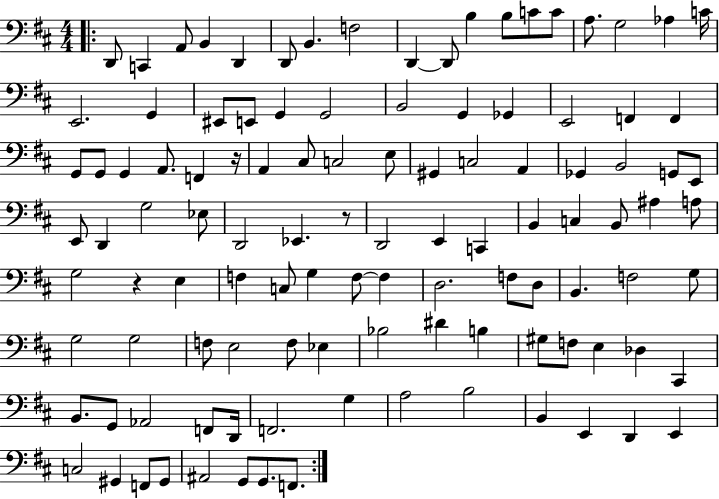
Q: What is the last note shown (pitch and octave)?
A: F2